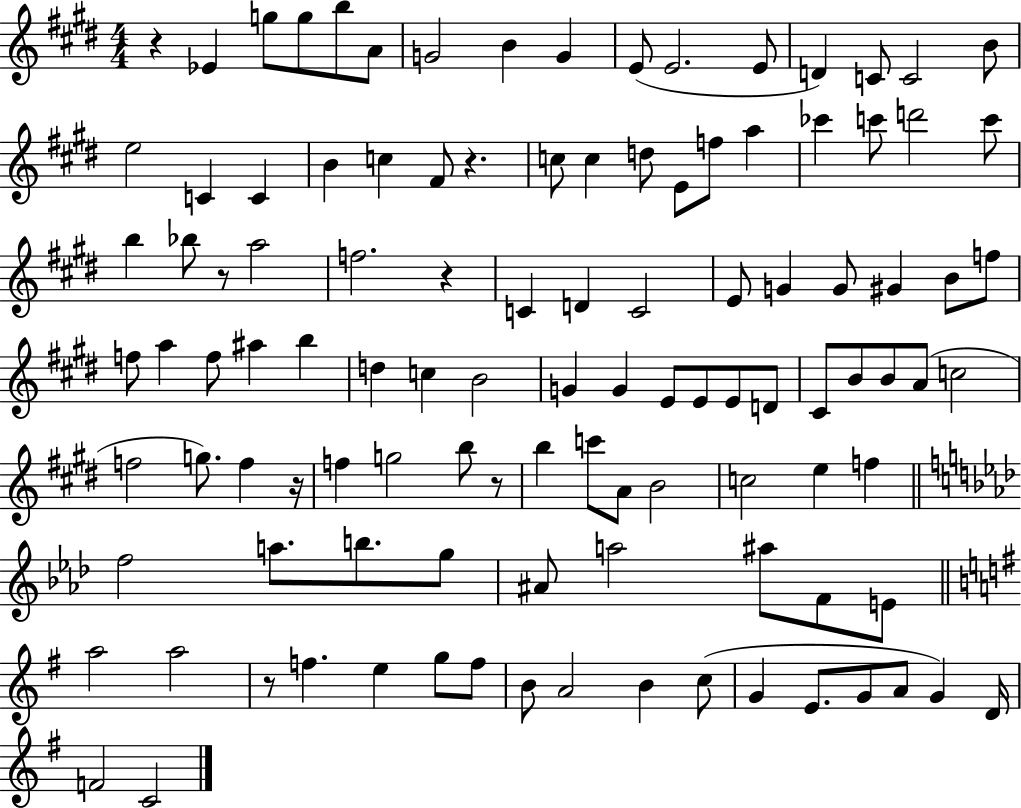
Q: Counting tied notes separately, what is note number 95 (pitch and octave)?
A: C5